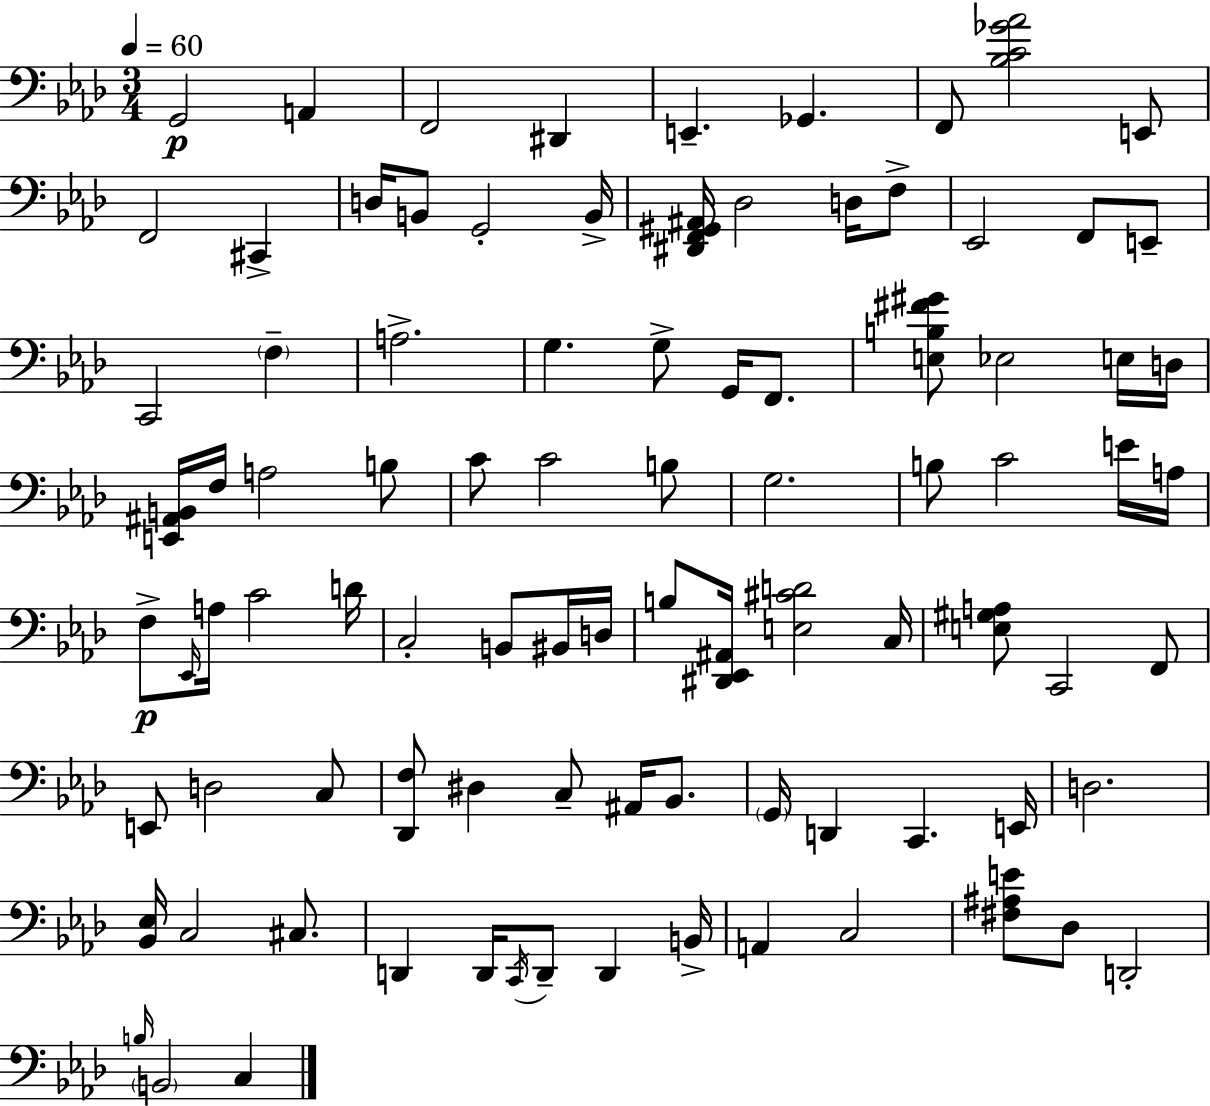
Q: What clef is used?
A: bass